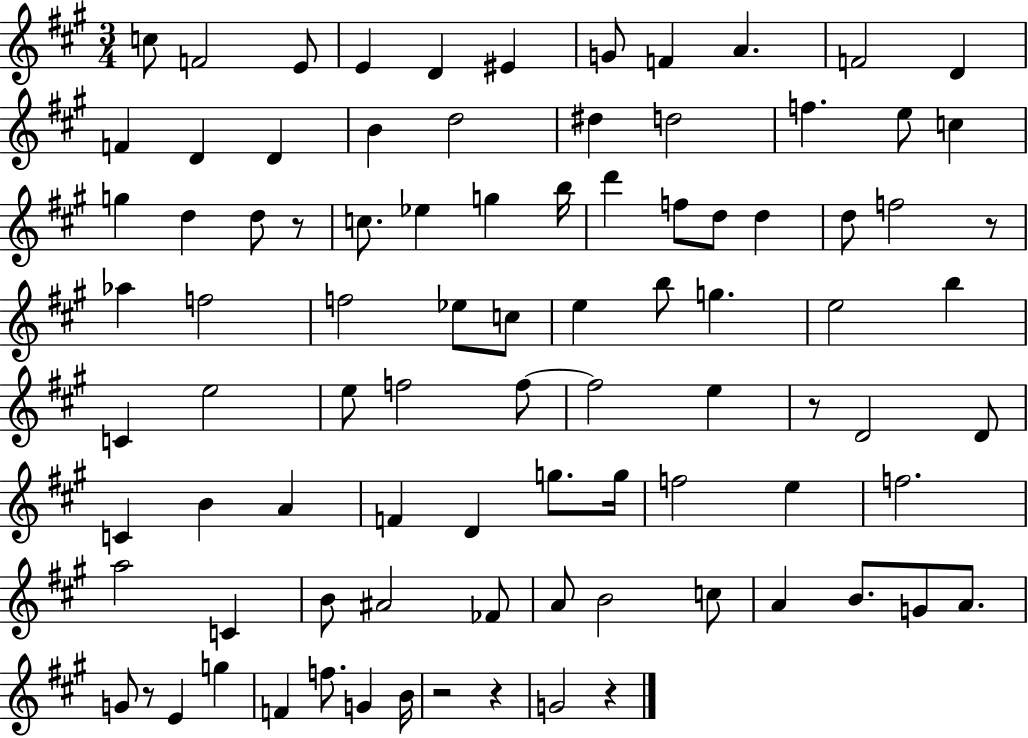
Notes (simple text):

C5/e F4/h E4/e E4/q D4/q E#4/q G4/e F4/q A4/q. F4/h D4/q F4/q D4/q D4/q B4/q D5/h D#5/q D5/h F5/q. E5/e C5/q G5/q D5/q D5/e R/e C5/e. Eb5/q G5/q B5/s D6/q F5/e D5/e D5/q D5/e F5/h R/e Ab5/q F5/h F5/h Eb5/e C5/e E5/q B5/e G5/q. E5/h B5/q C4/q E5/h E5/e F5/h F5/e F5/h E5/q R/e D4/h D4/e C4/q B4/q A4/q F4/q D4/q G5/e. G5/s F5/h E5/q F5/h. A5/h C4/q B4/e A#4/h Fb4/e A4/e B4/h C5/e A4/q B4/e. G4/e A4/e. G4/e R/e E4/q G5/q F4/q F5/e. G4/q B4/s R/h R/q G4/h R/q